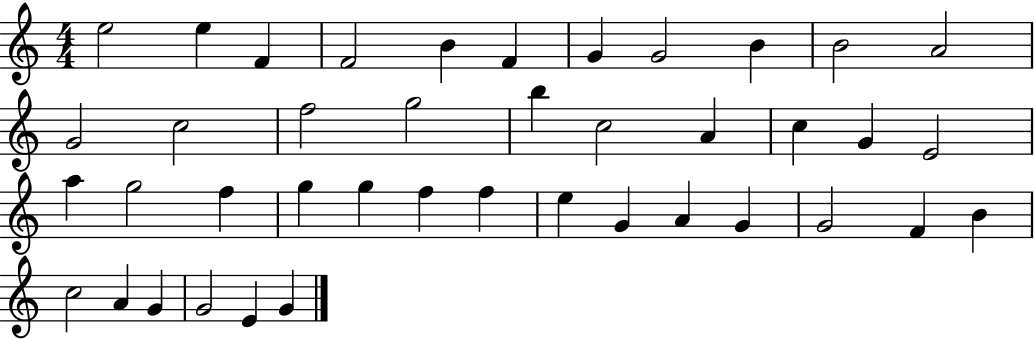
{
  \clef treble
  \numericTimeSignature
  \time 4/4
  \key c \major
  e''2 e''4 f'4 | f'2 b'4 f'4 | g'4 g'2 b'4 | b'2 a'2 | \break g'2 c''2 | f''2 g''2 | b''4 c''2 a'4 | c''4 g'4 e'2 | \break a''4 g''2 f''4 | g''4 g''4 f''4 f''4 | e''4 g'4 a'4 g'4 | g'2 f'4 b'4 | \break c''2 a'4 g'4 | g'2 e'4 g'4 | \bar "|."
}